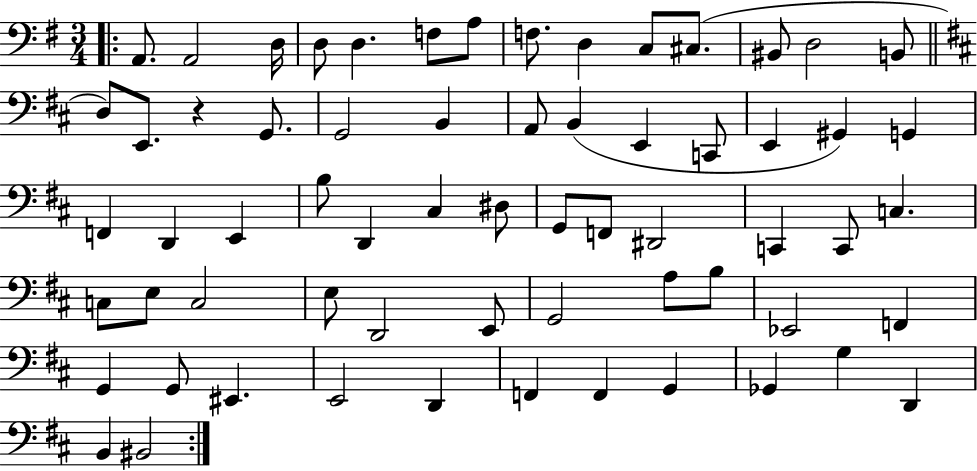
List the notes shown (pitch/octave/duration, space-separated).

A2/e. A2/h D3/s D3/e D3/q. F3/e A3/e F3/e. D3/q C3/e C#3/e. B#2/e D3/h B2/e D3/e E2/e. R/q G2/e. G2/h B2/q A2/e B2/q E2/q C2/e E2/q G#2/q G2/q F2/q D2/q E2/q B3/e D2/q C#3/q D#3/e G2/e F2/e D#2/h C2/q C2/e C3/q. C3/e E3/e C3/h E3/e D2/h E2/e G2/h A3/e B3/e Eb2/h F2/q G2/q G2/e E#2/q. E2/h D2/q F2/q F2/q G2/q Gb2/q G3/q D2/q B2/q B#2/h